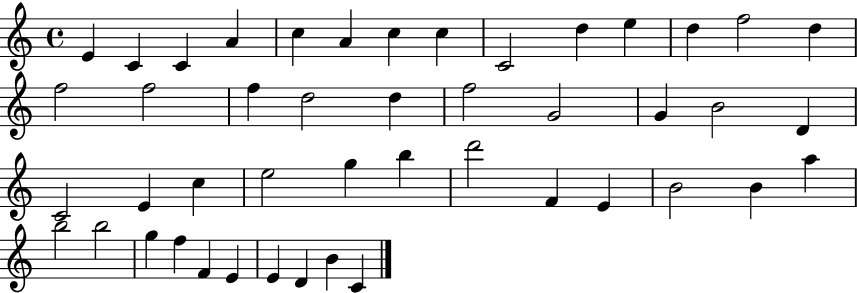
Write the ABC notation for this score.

X:1
T:
M:C
L:1/8
K:C
E2 C2 C2 A2 | c2 A2 c2 c2 | C4 d2 e2 | d2 f4 d2 |
f4 f4 | f2 d4 d2 | f4 G4 | G2 B4 D2 |
C4 E2 c2 | e4 g2 b2 | d'4 F2 E2 | B4 B2 a2 |
b4 b4 | g2 f2 F2 E2 | E2 D2 B2 C2 |]